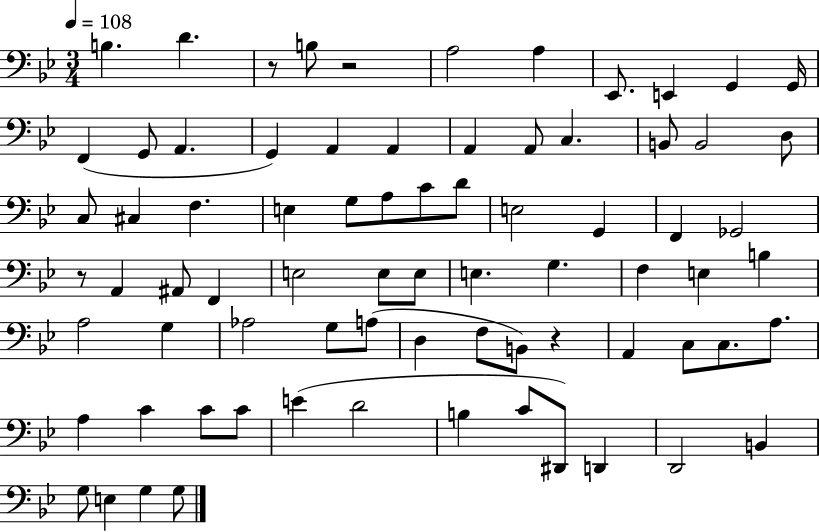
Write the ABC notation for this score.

X:1
T:
M:3/4
L:1/8
Q:1/4=108
K:Bb clef=bass
=B,3 D3 | z =B, z4 | A,4 A,2 | E,,3/2 =E,,2 G,,2 G,,/2 |
(F,,2 G,, A,,3 | G,,2) A,,2 A,,2 | A,,2 A,, C,3 | =B,, =B,,4 D, |
C, ^C,2 F,3 | =E,2 G, A, C D | =E,4 G,,2 | F,,2 _G,,4 |
z A,,2 ^A,, F,,2 | =E,4 =E, =E, | =E,3 G,3 | F,2 =E,2 =B,2 |
A,4 G,2 | _A,4 G, (=A, | D,2 F, =B,,) z2 | A,,2 C, C,3/2 A,3/2 |
A,2 C2 C C | (=E2 D4 | =B,2 C ^D,,) =D,,2 | D,,4 =B,,2 |
G, =E,2 G,2 G, |]